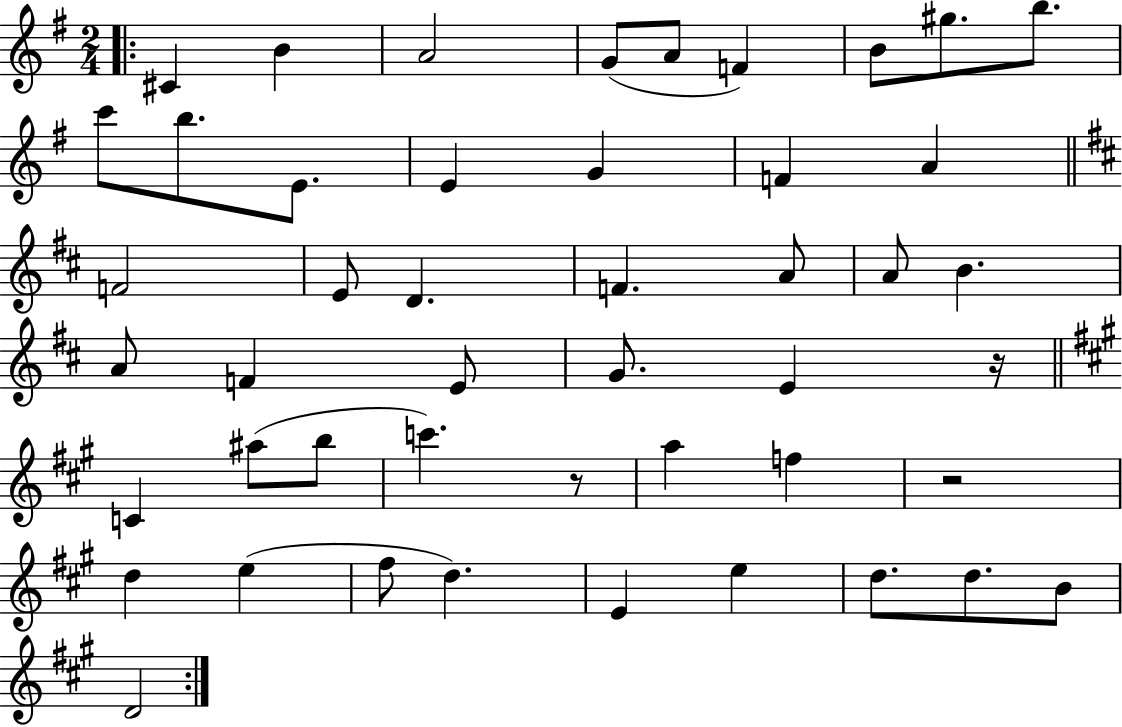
{
  \clef treble
  \numericTimeSignature
  \time 2/4
  \key g \major
  \repeat volta 2 { \bar ".|:" cis'4 b'4 | a'2 | g'8( a'8 f'4) | b'8 gis''8. b''8. | \break c'''8 b''8. e'8. | e'4 g'4 | f'4 a'4 | \bar "||" \break \key d \major f'2 | e'8 d'4. | f'4. a'8 | a'8 b'4. | \break a'8 f'4 e'8 | g'8. e'4 r16 | \bar "||" \break \key a \major c'4 ais''8( b''8 | c'''4.) r8 | a''4 f''4 | r2 | \break d''4 e''4( | fis''8 d''4.) | e'4 e''4 | d''8. d''8. b'8 | \break d'2 | }
}